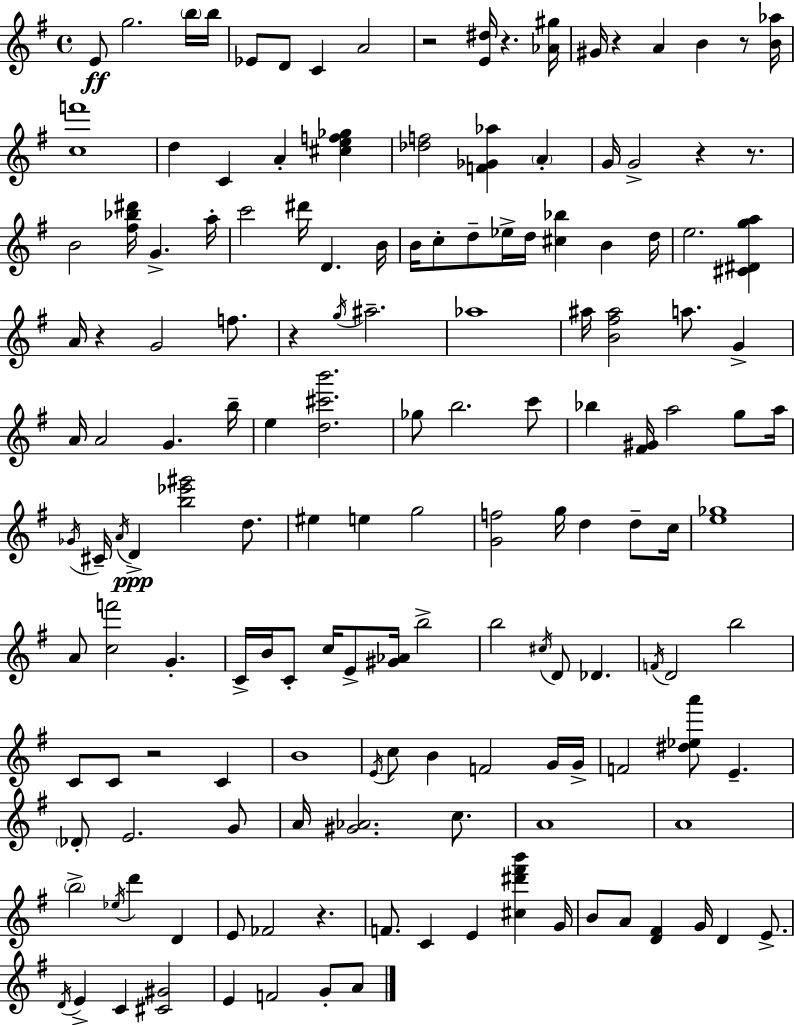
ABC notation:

X:1
T:
M:C
L:1/8
K:Em
!ff!E g6 b/2 b/2 | _E D C2 A4 | z4 [E^d]/2 z3 [_A^g]/2 | ^G/2 z2 A2 B2 z [B_a]/2 |
[c=f']8 | d2 C2 .A2 [^ce=f_g]2 | [_d=f]4 [=F_G_a]2 .=A2 | G/2 !accent!G4 z2 z3/2 |
B4 [f_b^d']/2 !accent!G3 .a/2 | c'4 ^d'/2 =D3 B/2 | B/2 .c !tenuto!d !accent!_e/2 d/2 [^c_b]2 =B2 d/2 | e6 [^C^Dga]2 |
A/2 z2 G4 =f3/2 | z2 {/g/2} !tenuto!^a6 | _a8 | ^a/2 [Bf^a]4 =a3/2 !accent!G2 |
A/2 A4 G3 !tenuto!b/2 | e2 [d^c'b']6 | _g b6 c' | _b2 [F^G]/2 a4 =g a/2 |
{/_G/2} !tenuto!^C/2 {/A/2} !ppp!!accent!D2 [b_e'^g']4 d3/2 | ^e2 =e2 g4 | [G=f]4 g/2 d2 !tenuto!d c/2 | [e_g]8 |
A [c=f']4 .G3 | !accent!C/2 B/2 .C c/2 !accent!E [^G_A]/2 !accent!b4 | b4 {/^c/2} D _D3 | {/=F/2} D4 b4 |
C C z4 C2 | B8 | {/E/2} c B2 =F4 G/2 !accent!G/2 | =F4 [^d_ea'] !tenuto!=E3 |
._D E6 G | A/2 [^G_A]6 c3/2 | A8 | A8 |
!accent!b4 {/_e/2} d'2 D2 | E _F4 z3 | =F3/2 C2 E2 [^c^d'^f'b']2 G/2 | B A [DF]2 G/2 D2 !accent!E3/2 |
{/D/2} !accent!E2 C2 [^C^G]4 | E2 =F4 .G A |]